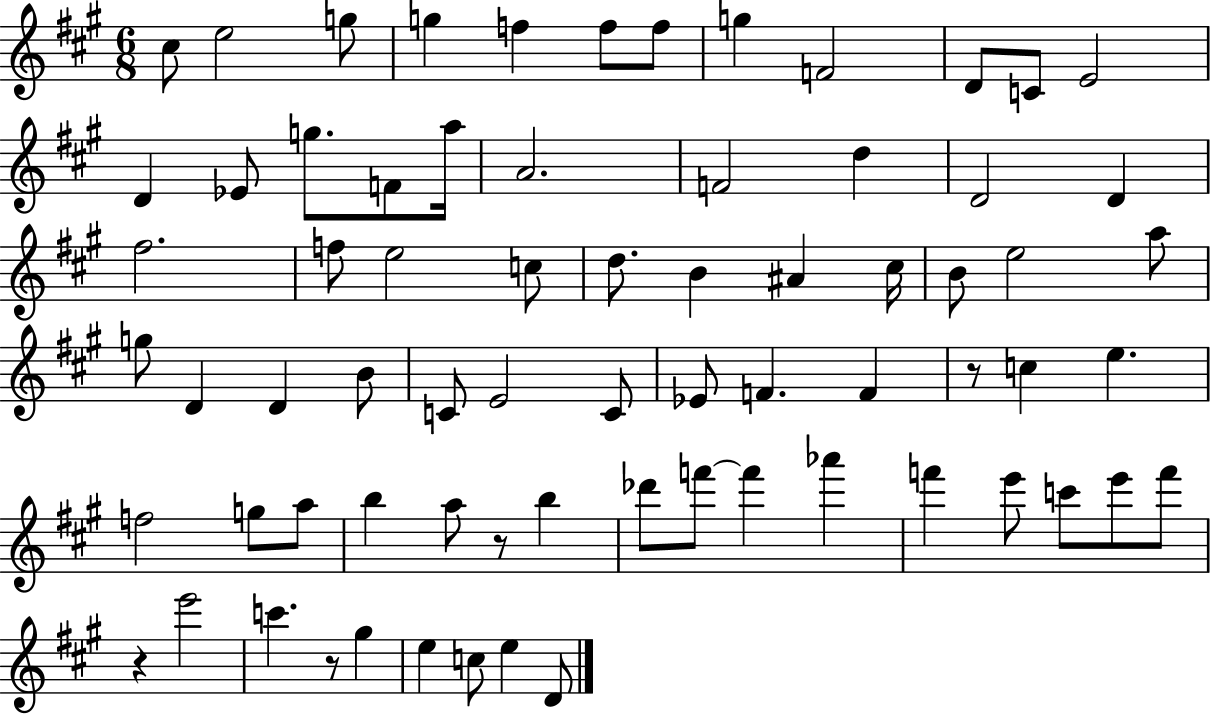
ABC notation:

X:1
T:
M:6/8
L:1/8
K:A
c e4 =g | =g2 =f2 =f =f | =g2 =F4 | D =C E4 |
D2 _E =g3/2 =F a/2 | A6 | =F4 d2 | D4 D2 |
f6 | =f e4 =c | d3/2 B2 ^A2 c/2 | B e4 a |
=g D2 D2 B | =C E4 =C | _E =F3 =F2 | z =c2 e3 |
=f4 =g a | b2 a z b2 | _d' =f'- =f'2 _a'2 | =f'2 e' =c' e' =f' |
z2 e'4 | =c'3 z g2 | e2 =c e2 D |]